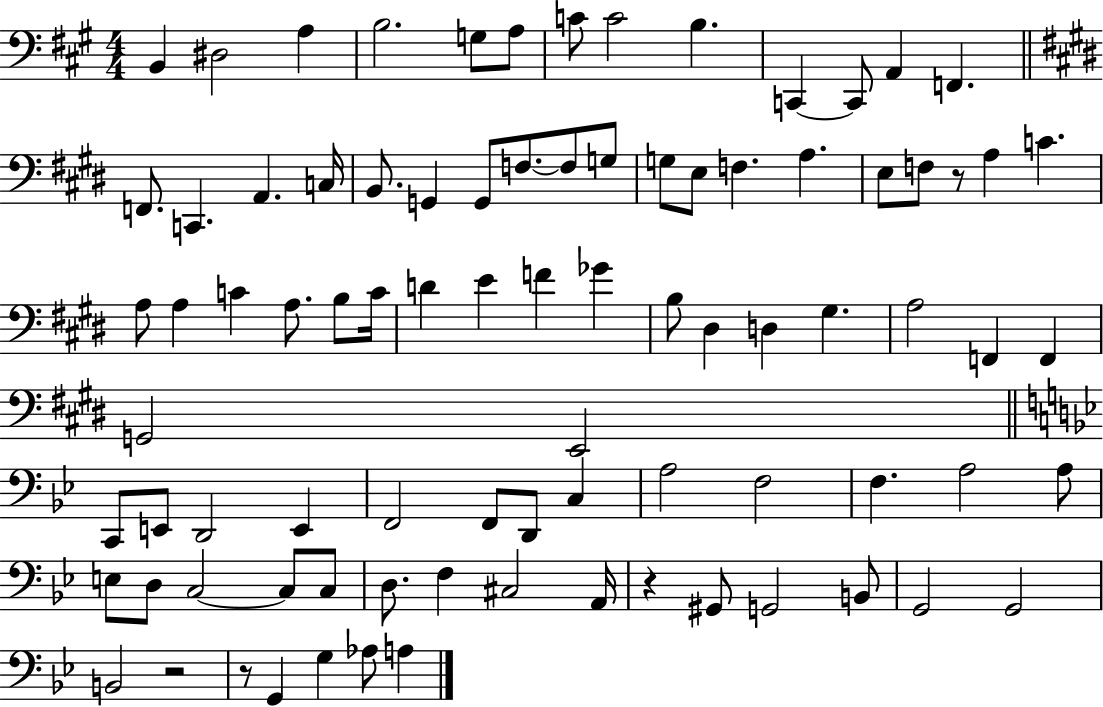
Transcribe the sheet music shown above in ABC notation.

X:1
T:
M:4/4
L:1/8
K:A clef=bass
B,,2 ^D,4 A,2 | B,6 =G, A, | =C =C4 B,3 | =C,,2- =C,, A,,2 =F,,3 ||
K:E clef=bass
=F,,3/2 =C,,3 A,,3 =C,/2 | B,,3/2 =G,,2 =G,, =F,3/2- =F, =G, | =G, E, =F,3 A,3 | E, =F, z A,2 =C3 |
A, A,2 =C2 A,3/2 B, =C/2 | =D2 E2 =F2 _G2 | B, D,2 =D,2 G,3 | A,4 =F,,2 =F,,2 |
=G,,4 E,,4 ||
K:Bb clef=bass
C,, =E,, D,,4 =E,,2 | F,,4 F,, D,, C,2 | A,4 F,4 | F,3 A,4 A, |
=E, D, C,4- C, C, | D,3/2 F,2 ^C,4 A,,/2 | z2 ^G,, =G,,4 =B,, | G,,4 G,,4 |
=B,,4 z4 | z G,,2 G,2 _A, =A,2 |]